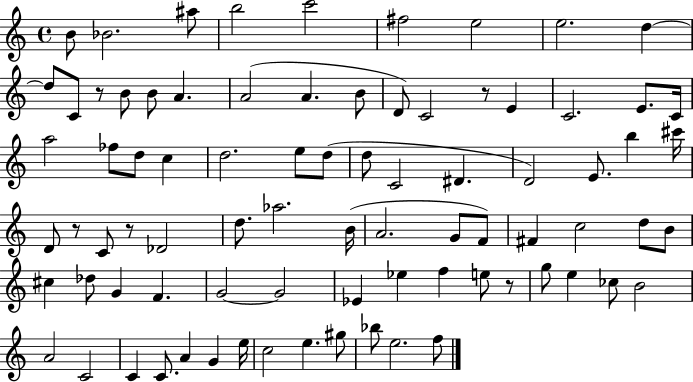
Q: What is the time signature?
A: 4/4